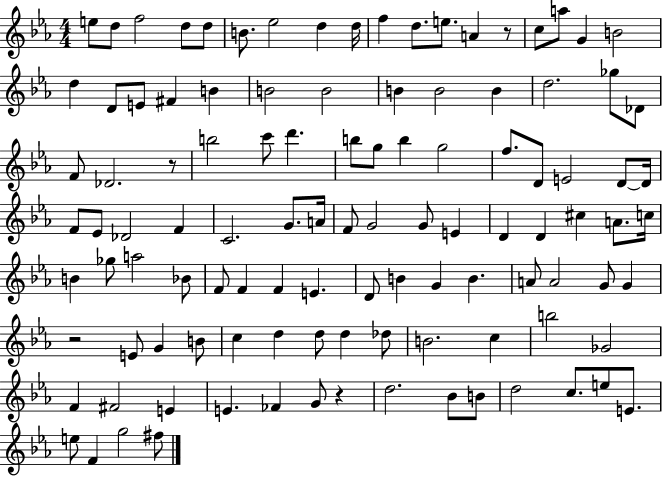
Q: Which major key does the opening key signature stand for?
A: Eb major